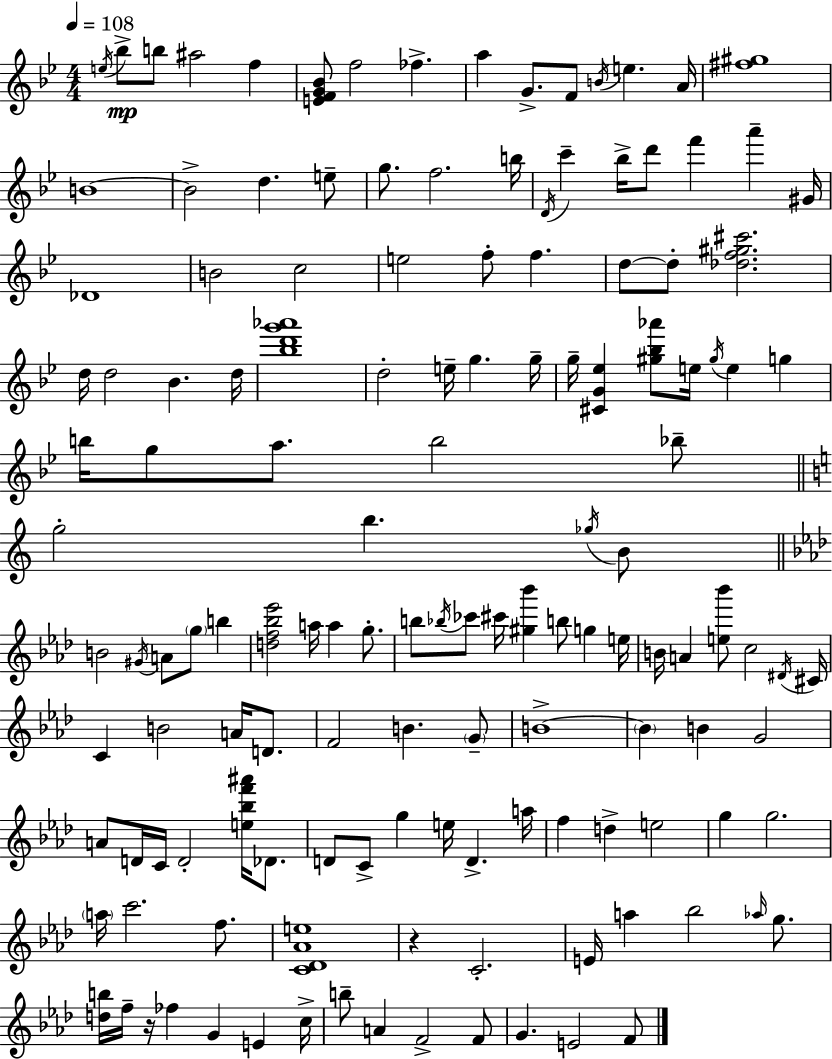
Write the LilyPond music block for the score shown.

{
  \clef treble
  \numericTimeSignature
  \time 4/4
  \key g \minor
  \tempo 4 = 108
  \acciaccatura { e''16 }\mp bes''8-> b''8 ais''2 f''4 | <e' f' g' bes'>8 f''2 fes''4.-> | a''4 g'8.-> f'8 \acciaccatura { b'16 } e''4. a'16 | <fis'' gis''>1 | \break b'1~ | b'2-> d''4. e''8-- | g''8. f''2. b''16 | \acciaccatura { d'16 } c'''4-- bes''16-> d'''8 f'''4 a'''4-- gis'16 | \break des'1 | b'2 c''2 | e''2 f''8-. f''4. | d''8~ d''8-. <des'' f'' gis'' cis'''>2. | \break d''16 d''2 bes'4. d''16 | <bes'' d''' g''' aes'''>1 | d''2-. e''16-- g''4. g''16-- | g''16-- <cis' g' ees''>4 <gis'' bes'' aes'''>8 e''16 \acciaccatura { gis''16 } e''4 g''4 | \break b''16 g''8 a''8. b''2 bes''8-- | \bar "||" \break \key a \minor g''2-. b''4. \acciaccatura { ges''16 } b'8 | \bar "||" \break \key aes \major b'2 \acciaccatura { gis'16 } a'8 \parenthesize g''8 b''4 | <d'' f'' bes'' ees'''>2 a''16 a''4 g''8.-. | b''8 \acciaccatura { bes''16 } ces'''8 cis'''16 <gis'' bes'''>4 b''8 g''4 e''16 | b'16 a'4 <e'' bes'''>8 c''2 \acciaccatura { dis'16 } cis'16 | \break c'4 b'2 a'16 d'8. | f'2 b'4. \parenthesize g'8-- | b'1->~ | \parenthesize b'4 b'4 g'2 | \break a'8 d'16 c'16 d'2-. <e'' bes'' f''' ais'''>16 des'8. | d'8 c'8-> g''4 e''16 d'4.-> a''16 | f''4 d''4-> e''2 | g''4 g''2. | \break \parenthesize a''16 c'''2. f''8. | <c' des' aes' e''>1 | r4 c'2.-. | e'16 a''4 bes''2 \grace { aes''16 } g''8. | \break <d'' b''>16 f''16-- r16 fes''4 g'4 e'4 c''16-> | b''8-- a'4 f'2-> f'8 | g'4. e'2 f'8 | \bar "|."
}